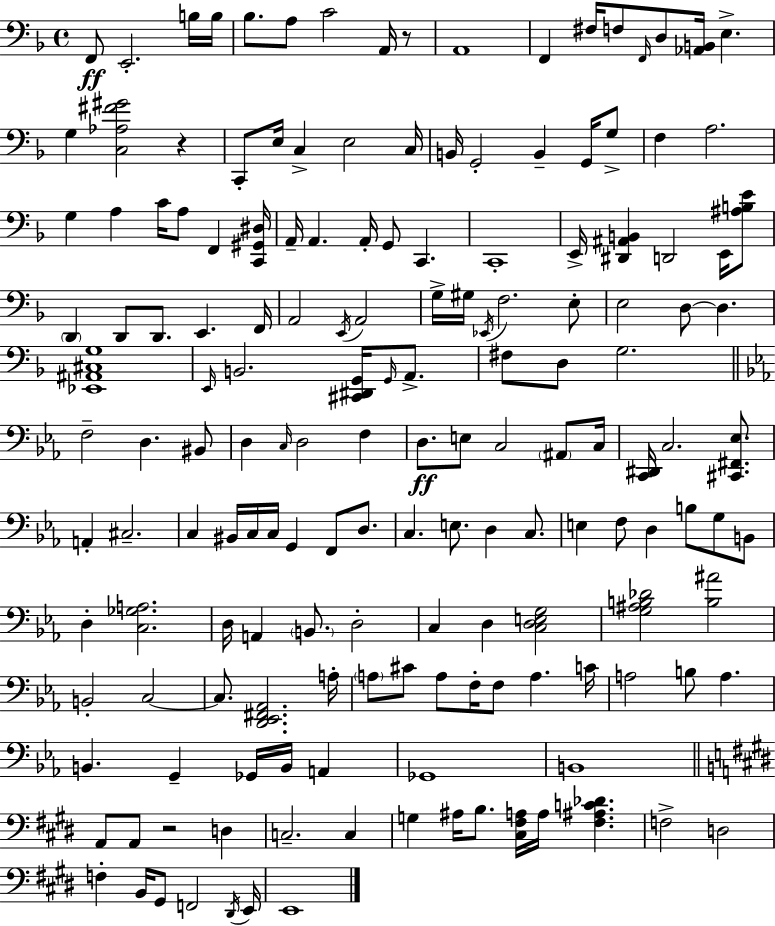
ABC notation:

X:1
T:
M:C
L:1/8
K:F clef=bass
!ff!F,, .E,,6 =B,/2 =B,/2 | B,3/2 A, C4 A,,/2 z | A,,8 | F,,2 ^F,/2 =F, {=F,,/2} D, [_A,,=B,,]/2 !accent!E,3 |
G,2 [C,_A,^F^G]4 z2 | .C,, E,/2 !accent!C,2 E,4 C,/2 | =B,,/2 .G,,4 !tenuto!=B,,2 G,,/2 !accent!G, | F,2 A,6 |
G,2 A,2 C/2 A, F,,2 [C,,^G,,^D,]/2 | !tenuto!A,,/2 A,,3 .A,,/2 G,, C,,3 | .C,,8 | !accent!E,,/2 [^D,,^A,,=B,,]2 =D,,4 E,,/2 [^A,=B,E] |
D,,2 D,, D,,3/2 E,,3 F,,/2 | A,,4 {/E,,/2} A,,4 | !accent!G,/2 ^G,/2 {/_E,,/2} F,6 .=E, | E,4 D,- D,3 |
[_E,,^A,,^C,G,]8 | {E,,/2} =B,,6 [^C,,^D,,G,,]/2 {G,,/2} !accent!A,,3/2 | ^F, D, G,6 ||
K:Eb clef=bass
!tenuto!F,4 D,3 ^B,, | D,2 {C,/2} D,4 F,2 | !ff!D,3/2 =E, C,4 ^A,, C,/2 | [C,,^D,,]/2 C,6 [^C,,^F,,E,]3/2 |
.=A,,2 !tenuto!^C,6 | C,2 ^B,,/2 C,/2 C,/2 G,,2 F,, D,3/2 | C,3 =E,3/2 D,2 C,3/2 | =E,2 F, D,2 =B, G, =B,, |
.D,2 [C,_G,=A,]6 | D,/2 =A,,2 =B,,3/2 .D,4 | C,2 D,2 [C,D,=E,G,]4 | [G,^A,=B,_D]4 [=B,^A]4 |
.=B,,4 C,4- | C,3/2 [D,,E,,^F,,A,,]6 .=A,/2 | =A, ^C =A, .F,/2 F, =A,3 =C/2 | =A,4 =B, =A,3 |
=B,,3 !tenuto!G,,2 _G,,/2 =B,,/2 =A,,2 | _G,,8 | =B,,8 ||
K:E clef=bass
A,, A,, z4 =D,2 | !tenuto!=C,6 =C,2 | =G,2 ^A,/2 B,3/2 [C,F,=A,]/2 =A,/2 [F,^A,=C_D]3 | !accent!=F,4 =D,4 |
.=F,2 B,,/2 G,, =F,,4 {/D,,/2} E,,/2 | E,,8 |]